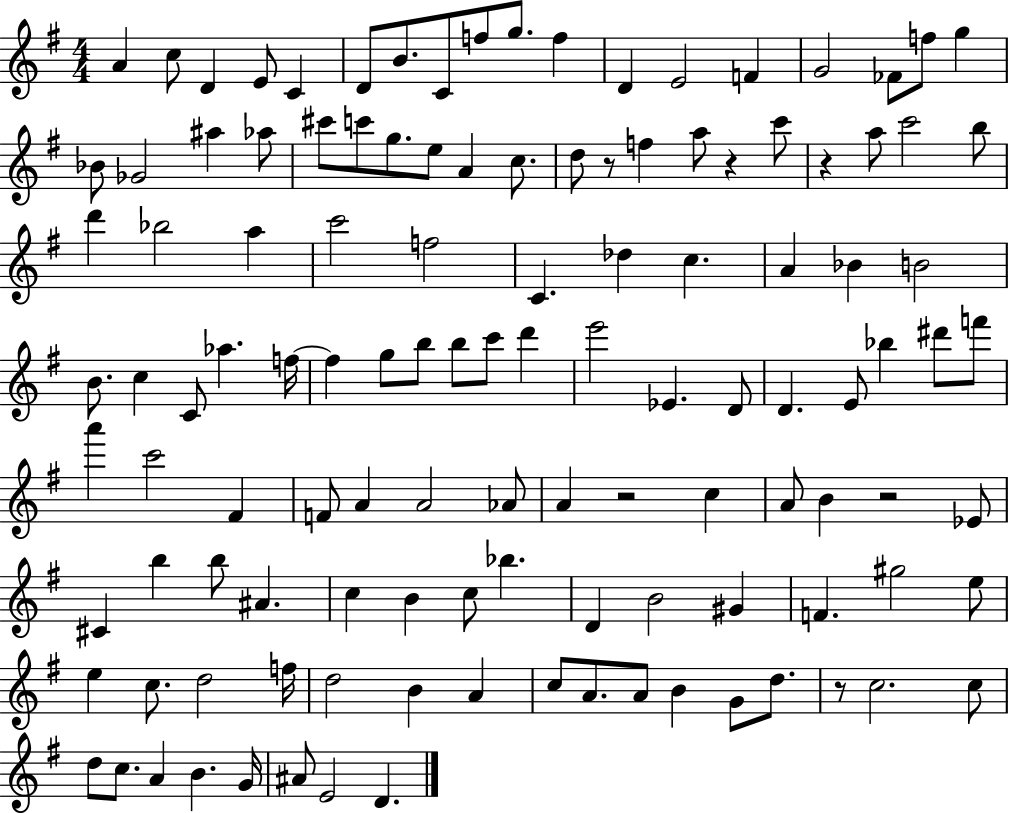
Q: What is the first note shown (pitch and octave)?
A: A4